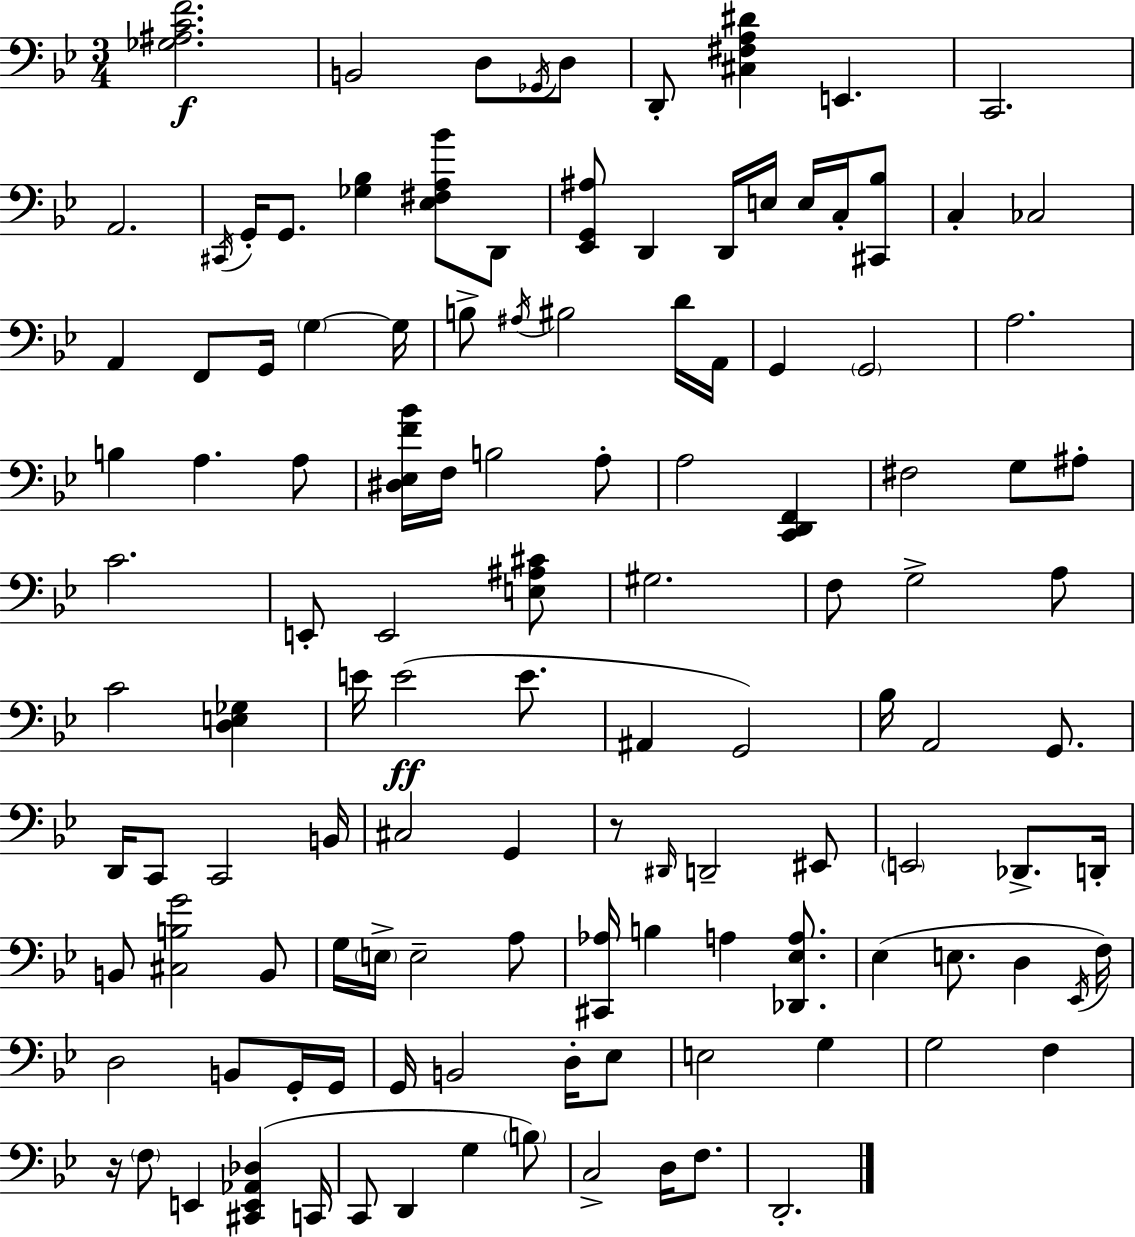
{
  \clef bass
  \numericTimeSignature
  \time 3/4
  \key g \minor
  <ges ais c' f'>2.\f | b,2 d8 \acciaccatura { ges,16 } d8 | d,8-. <cis fis a dis'>4 e,4. | c,2. | \break a,2. | \acciaccatura { cis,16 } g,16-. g,8. <ges bes>4 <ees fis a bes'>8 d,8 | <ees, g, ais>8 d,4 d,16 e16 e16 c16-. <cis, bes>8 | c4-. ces2 | \break a,4 f,8 g,16 \parenthesize g4~ g16 | b8-> \acciaccatura { ais16 } bis2 d'16 a,16 | g,4 \parenthesize g,2 | a2. | \break b4 a4. a8 | <dis ees f' bes'>16 f16 b2 a8-. | a2 <c, d, f,>4 | fis2 g8 ais8-. | \break c'2. | e,8-. e,2 <e ais cis'>8 | gis2. | f8 g2-> a8 | \break c'2 <d e ges>4 | e'16 e'2(\ff e'8. | ais,4 g,2) | bes16 a,2 g,8. | \break d,16 c,8 c,2 b,16 | cis2 g,4 | r8 \grace { dis,16 } d,2-- eis,8 | \parenthesize e,2 des,8.-> d,16-. | \break b,8 <cis b g'>2 b,8 | g16 \parenthesize e16-> e2-- a8 | <cis, aes>16 b4 a4 <des, ees a>8. | ees4( e8. d4 \acciaccatura { ees,16 }) f16 | \break d2 b,8 g,16-. g,16 | g,16 b,2 d16-. ees8 | e2 g4 | g2 f4 | \break r16 \parenthesize f8 e,4 <cis, e, aes, des>4( c,16 | c,8 d,4 g4 \parenthesize b8) | c2-> d16 f8. | d,2.-. | \break \bar "|."
}